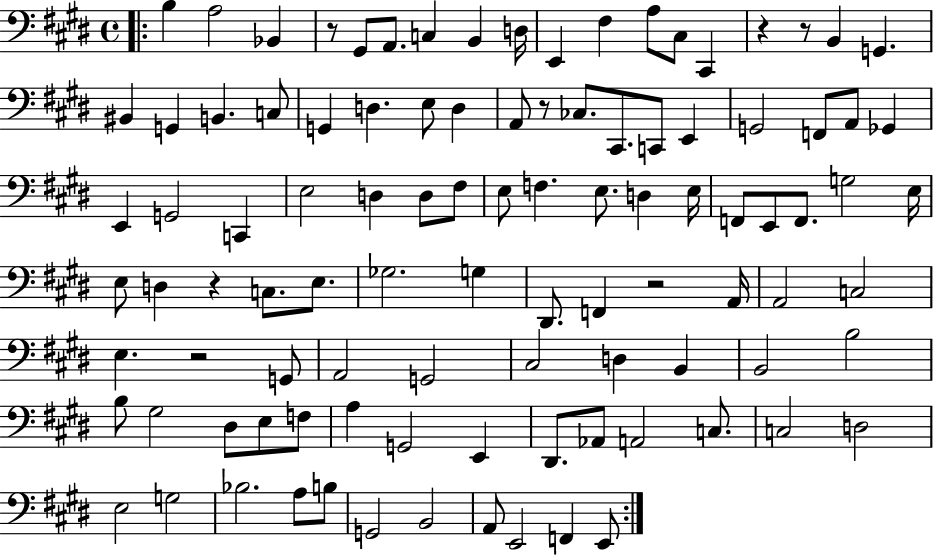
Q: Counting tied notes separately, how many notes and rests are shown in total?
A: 101